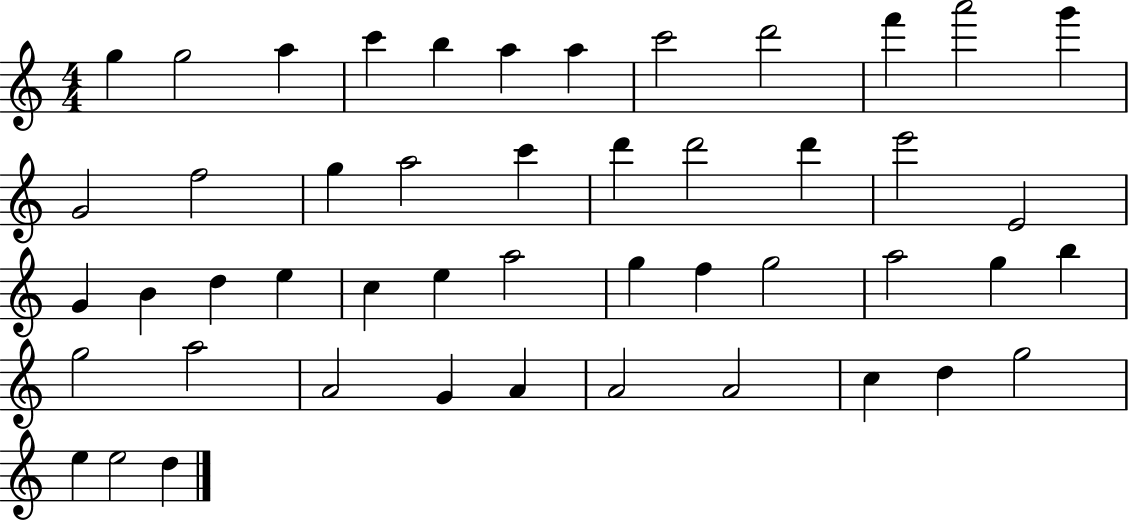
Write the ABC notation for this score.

X:1
T:
M:4/4
L:1/8
K:C
g2 g4 a2 | c'2 b2 a2 a2 | c'4 d'4 | f'2 a'4 g'2 |
G4 f4 | g2 a4 c'2 | d'2 d'4 d'2 | e'4 E4 |
G2 B2 d2 e2 | c2 e2 a4 | g2 f2 g4 | a4 g2 b2 |
g4 a4 | A4 G2 A2 | A4 A4 | c2 d2 g4 |
e2 e4 d2 |]